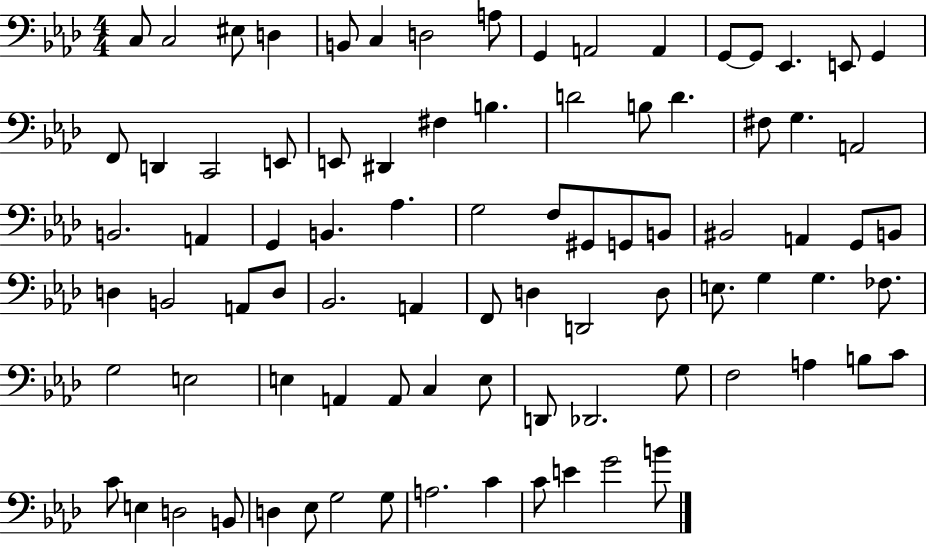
X:1
T:
M:4/4
L:1/8
K:Ab clef=bass
C, C,4 ^E, =D,2 | =B,, C,2 =D,4 =A, | G,,2 =A,,4 =A,,2 | G,,- G,, E,,3 =E,, G,,2 |
F,, =D,,2 C,,4 =E,, | =E,, ^D,,2 ^F,2 =B,3 | =D4 =B, =D3 | ^F, G,3 =A,,4 |
=B,,6 =A,,2 | G,,2 =B,,3 A,3 | G,4 F, ^G,, =G,, =B,, | ^B,,4 =A,,2 G,, =B,, |
=D,2 =B,,4 =A,, =D, | B,,6 =A,,2 | F,, =D,2 =D,,4 =D, | =E,3/2 G,2 G,3 _F,3/2 |
G,4 =E,4 | =E,2 =A,,2 =A,, C,2 =E, | =D,, _D,,6 G, | F,4 =A,2 =B, C |
C =E,2 =D,4 =B,, | =D,2 E, G,4 G, | =A,6 C2 | C =E2 G4 =B |]